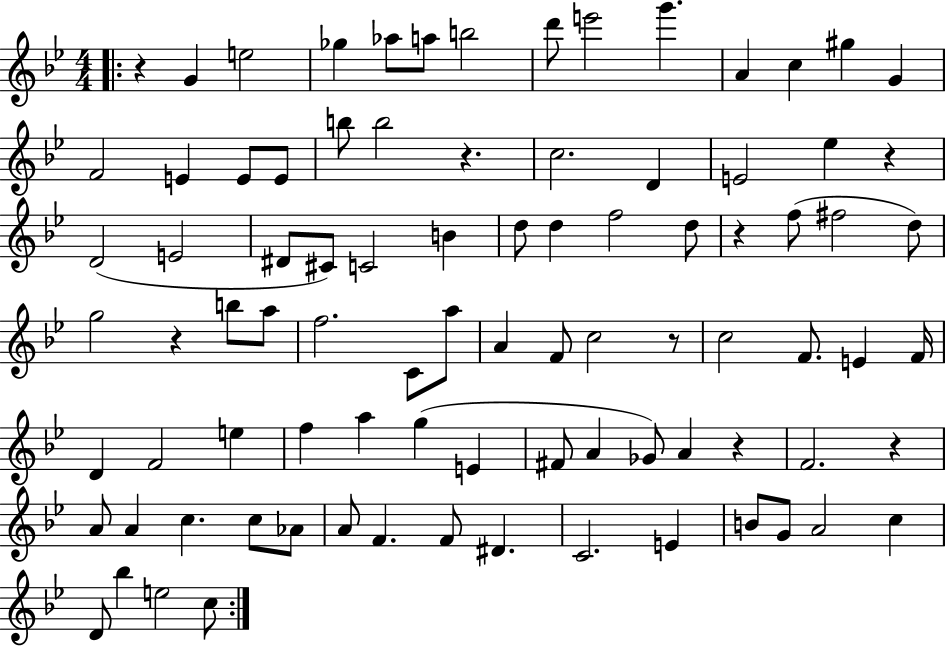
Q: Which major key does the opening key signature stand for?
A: Bb major